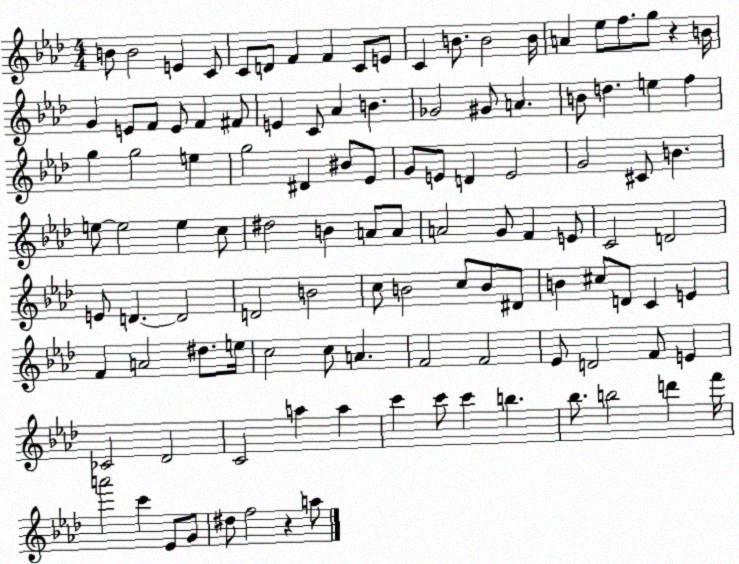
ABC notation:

X:1
T:
M:4/4
L:1/8
K:Ab
=B =B4 =E2 C | C =D F2 F2 C =E | C2 =B3/2 =B4 =B/2 | =A2 e f3/2 g z2 =B/2 |
G2 =E F =E F2 ^F | =E2 C A2 =B3 | _G4 ^G =A3 | =B =d3 =e2 f2 |
g2 g4 =e2 | g4 ^D2 ^B E | G =E =D2 =E4 | G4 ^C =B3 |
=e- =e4 =e2 c | ^d4 =B2 =A =A | =A4 G F2 =E | C4 =D4 |
=E =D3- =D4 | =D4 =B4 | c =B4 c =B ^D | =B2 ^c =D =C2 =E2 |
F2 =A4 ^d3/2 =e/2 | c4 c =A3 | F4 F4 | E =D4 F =E2 |
_C4 D4 | C4 =a2 =a2 | c'2 c' c'2 =b3 | b3/2 =b4 =d'2 f'/2 |
=a'4 c'2 E G | ^d f4 z2 =a |]